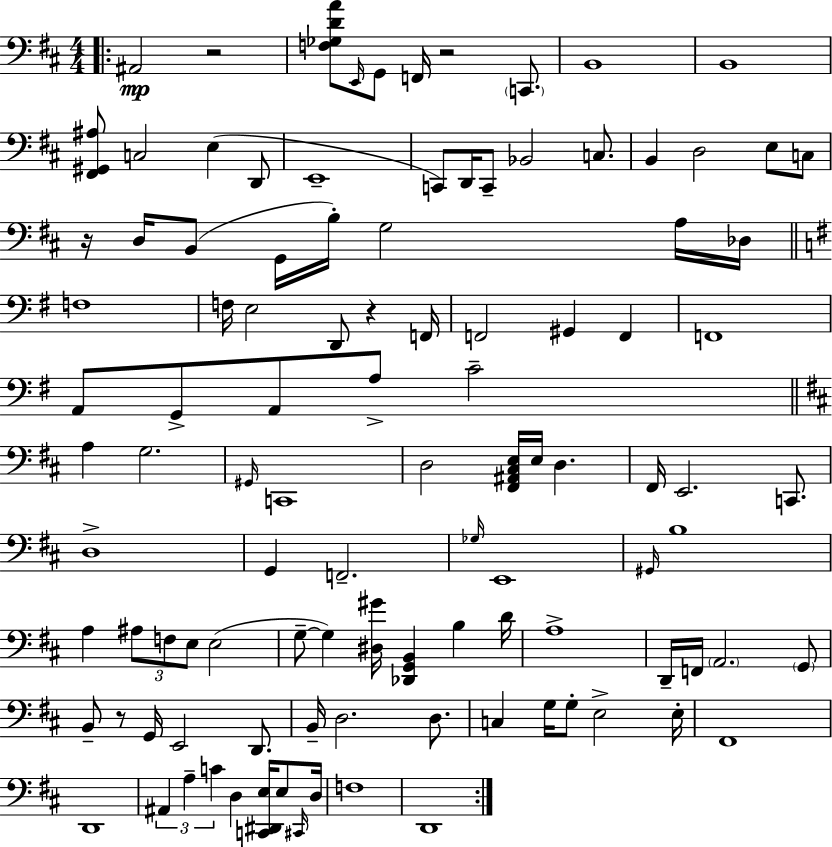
X:1
T:
M:4/4
L:1/8
K:D clef=bass
|: !mp!^A,,4 z4 | [=F,_G,DA] {E,,/2} =G,, =F,,/2 z4 =C,,3/2 | B,,8 | B,,8 |
[F,,^G,,^A,] =C,4 (E,2 D,, | !tenuto!E,,8 | =C,,) D,,/2 !tenuto!=C,, _B,,4 =C,3/2 | B,,2 D,4 E, =C, |
z/2 D,/2 (B,, G,,/2 .B,/2) G,4 A,/2 _D,/2 ||
K:Em clef=bass
=F,8 | =F,/2 E,4 D,, z2 =F,,/2 | =F,,4 ^G,,2 =F,,2 | =F,,8 |
A,, !accent!G,, A,, !accent!A, !tenuto!C4 ||
K:D clef=bass
A,2 G,6 | {^G,,/2} =C,,8 | D,4 [F,,^A,,C,E,]/2 E,/2 D,3 | F,,/2 E,,6 =C,,3/2 |
!accent!D,8 | G,,2 !tenuto!=F,,6 | {_G,/2} E,,8 | {^G,,/2} B,8 |
A,2 (3^A, =F, E, (E,4 | !tenuto!G,- G,2) [^D,^G]/2 [_D,,=G,,B,,]2 B,2 =D/2 | !accent!A,8 | !tenuto!D,,/2 =F,,/2 A,,6 G,, |
!tenuto!B,, z G,,/2 E,,4 D,,3/2 | !tenuto!B,,/2 D,6 D,3/2 | =C,2 G,/2 .G, !accent!E,4 .E,/2 | F,,8 |
D,,8 | (3^A,,2 !tenuto!=A,2 =C2 D,2 [=C,,^D,,E,]/2 E, {^C,,/2} =D,/2 | =F,8 | D,,8 :|